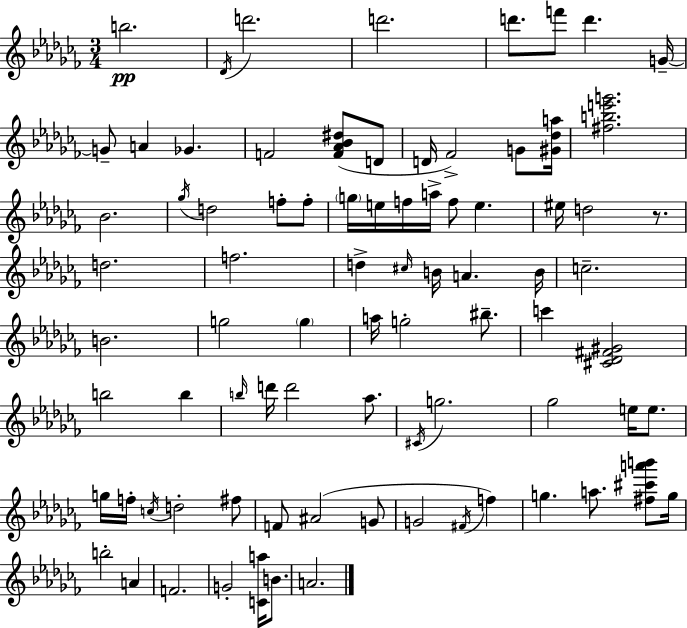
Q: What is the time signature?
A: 3/4